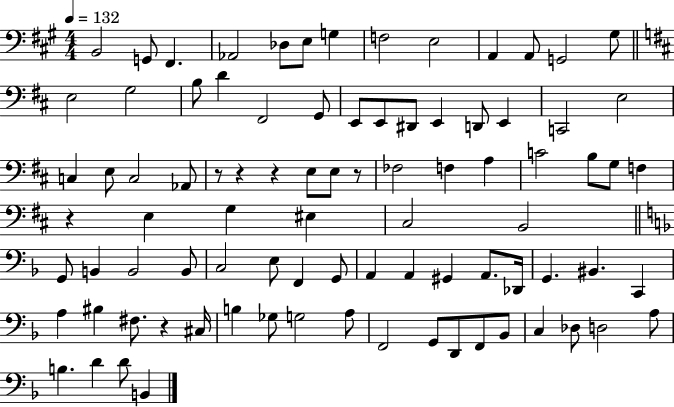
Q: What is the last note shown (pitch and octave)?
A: B2